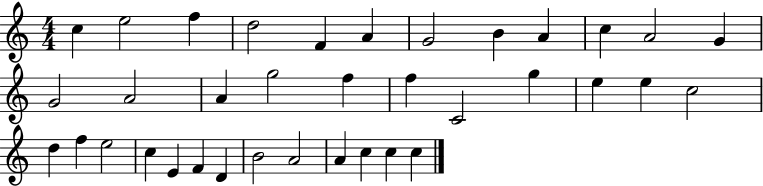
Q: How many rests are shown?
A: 0